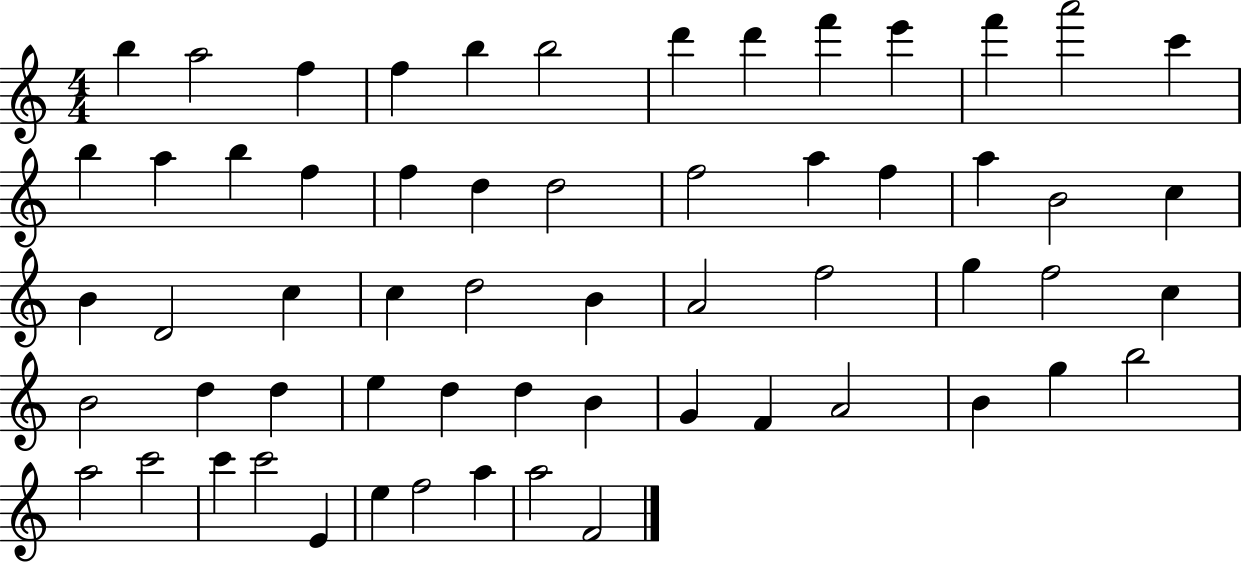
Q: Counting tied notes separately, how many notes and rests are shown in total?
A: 60